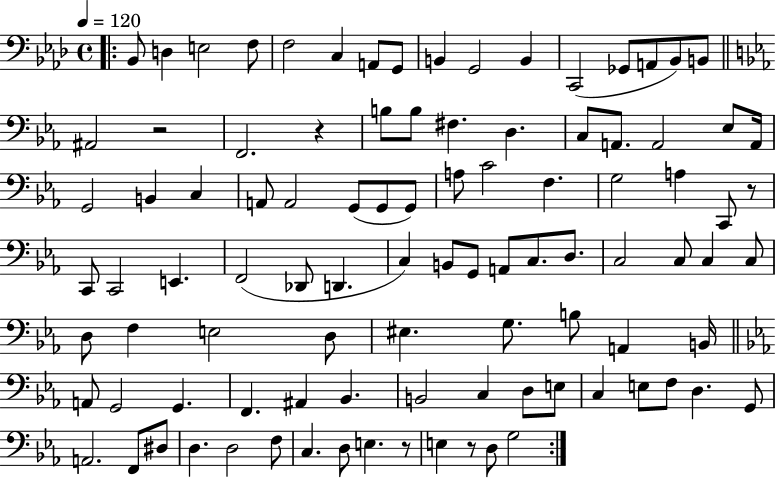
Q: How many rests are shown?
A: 5